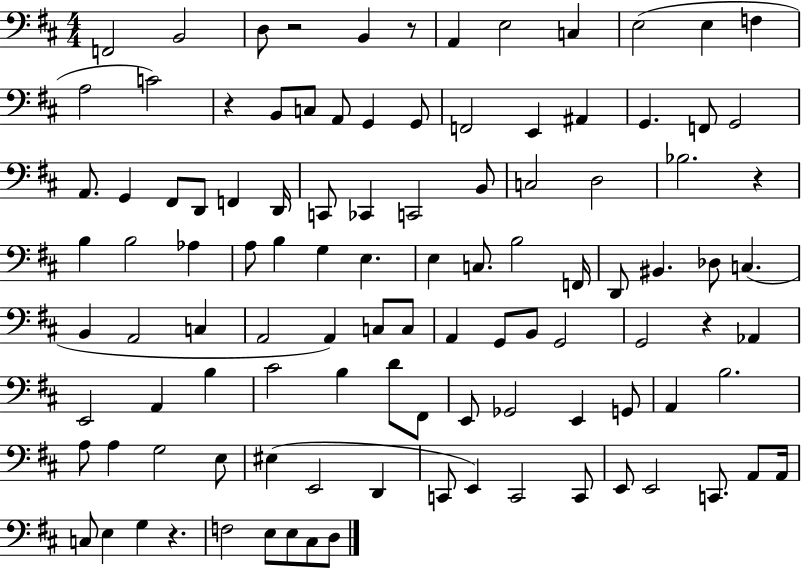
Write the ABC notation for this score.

X:1
T:
M:4/4
L:1/8
K:D clef=bass
=F,,4 B,,4 | D, z4 B,,2 z | A,,2 E,4 =C,2 | (E,4 E,2 =F,2 |
A,4 =C4) | z2 B,, =C, A,, G,,2 G,, | =F,,4 E,,2 ^A,,2 | G,,3 =F,, G,,4 |
A,,3/2 G,,2 F,, D,, =F,,2 D,,/2 | =C,, _C,,2 =C,,4 B,, | =C,4 D,4 | _B,6 z2 |
B,2 B,4 _A,2 | A, B,2 G,2 E,3 | E,2 =C,3/2 B,4 =F,,/2 | D,, ^B,,3 _D, (=C,3 |
B,,2 A,,4 =C,2 | A,,4 A,,2) =C, =C, | A,,2 G,, B,, G,,4 | G,,4 z2 _A,,2 |
E,,4 A,,2 B,2 | C4 B,2 D F,, | E,, _G,,4 E,,2 =G,, | A,,2 B,6 |
A, A,2 G,4 E, | (^E,2 =E,,4 D,,2 | =C,, E,,2) =C,,4 =C,, | E,, E,,4 =C,,3/2 A,, A,,/2 |
=C, E,2 G,2 z3 | =F,4 E, E, C, D, |]